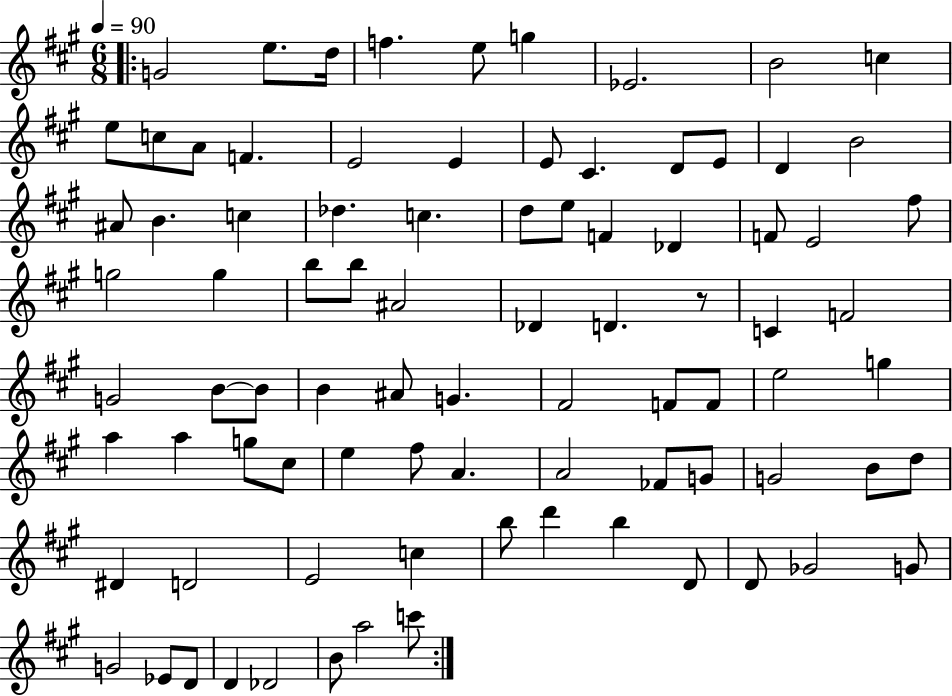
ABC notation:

X:1
T:
M:6/8
L:1/8
Q:1/4=90
K:A
|: =G4 e3/2 d/2 | =f3 e =g2 | _E6 | B4 =c2 |
e =c A =F3 | E4 E2 | E C3 D E | D2 B4 |
^A B3 =c2 | _d3 =c3 | d e =F2 _D2 | =F E4 ^f |
=g4 =g2 | b b ^A4 | _D2 =D3 z | =C2 =F4 |
=G4 B- B | B2 ^A =G3 | F4 =F =F | e4 =g2 |
a2 a2 =g c | e2 f A3 | A4 _F =G | =G4 B d |
^D2 =D4 | E4 =c2 | b d'2 b2 D | D _G4 =G |
=G4 _E D | D2 _D4 | B a4 =c' :|